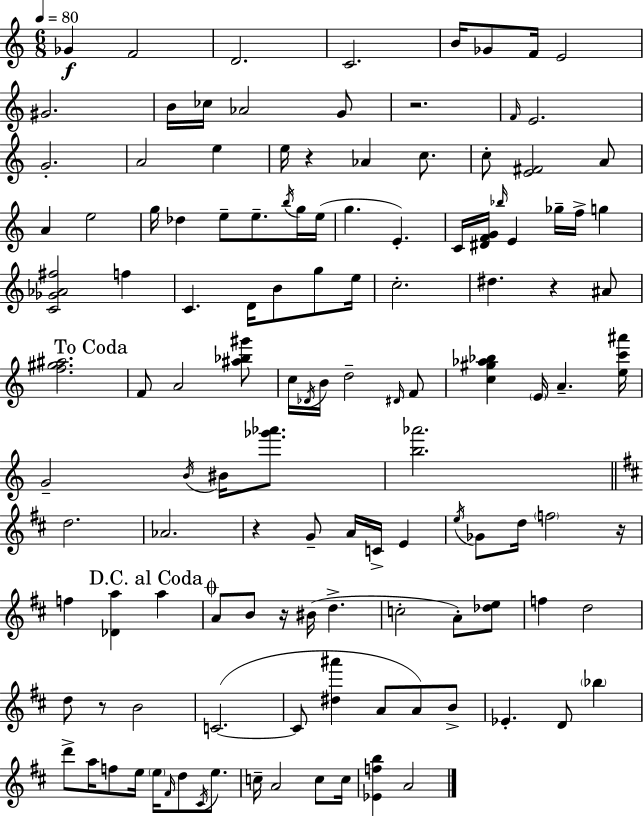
{
  \clef treble
  \numericTimeSignature
  \time 6/8
  \key a \minor
  \tempo 4 = 80
  ges'4\f f'2 | d'2. | c'2. | b'16 ges'8 f'16 e'2 | \break gis'2. | b'16 ces''16 aes'2 g'8 | r2. | \grace { f'16 } e'2. | \break g'2.-. | a'2 e''4 | e''16 r4 aes'4 c''8. | c''8-. <e' fis'>2 a'8 | \break a'4 e''2 | g''16 des''4 e''8-- e''8.-- \acciaccatura { b''16 } g''16 e''16( | g''4. e'4.-.) | c'16 <dis' f' g'>16 \grace { bes''16 } e'4 ges''16-- f''16-> g''4 | \break <c' ges' aes' fis''>2 f''4 | c'4. d'16 b'8 g''8 e''16 | c''2.-. | dis''4. r4 ais'8 | \break <f'' gis'' ais''>2. | \once \override Score.RehearsalMark.break-visibility = #begin-of-line-invisible \once \override Score.RehearsalMark.self-alignment-X = #RIGHT \mark "To Coda" f'8 a'2 <ais'' bes'' gis'''>8 | c''16 \acciaccatura { des'16 } b'16 d''2-- \grace { dis'16 } f'8 | <c'' gis'' aes'' bes''>4 \parenthesize e'16 a'4.-- <e'' c''' ais'''>16 | \break g'2-- \acciaccatura { b'16 } bis'16 <ges''' aes'''>8. | <b'' aes'''>2. | \bar "||" \break \key d \major d''2. | aes'2. | r4 g'8-- a'16 c'16-> e'4 | \acciaccatura { e''16 } ges'8 d''16 \parenthesize f''2 r16 | \break f''4 <des' a''>4 a''4 | \once \override Score.RehearsalMark.break-visibility = #begin-of-line-invisible \once \override Score.RehearsalMark.self-alignment-X = #RIGHT \mark "D.C. al Coda" <>^\markup { \musicglyph "scripts.coda" } a'8 b'8 r16 bis'16( d''4.-> | c''2-. a'8-.) <des'' e''>8 | f''4 d''2 | \break d''8 r8 b'2 | c'2.~( | c'8 <dis'' ais'''>4 a'8 a'8) b'8-> | ees'4.-. d'8 \parenthesize bes''4 | \break d'''8-> a''16 f''8 e''16 \parenthesize e''16 \grace { fis'16 } d''8 \acciaccatura { cis'16 } e''8. | c''16-- a'2 c''8 c''16 | <ees' f'' b''>4 a'2 | \bar "|."
}